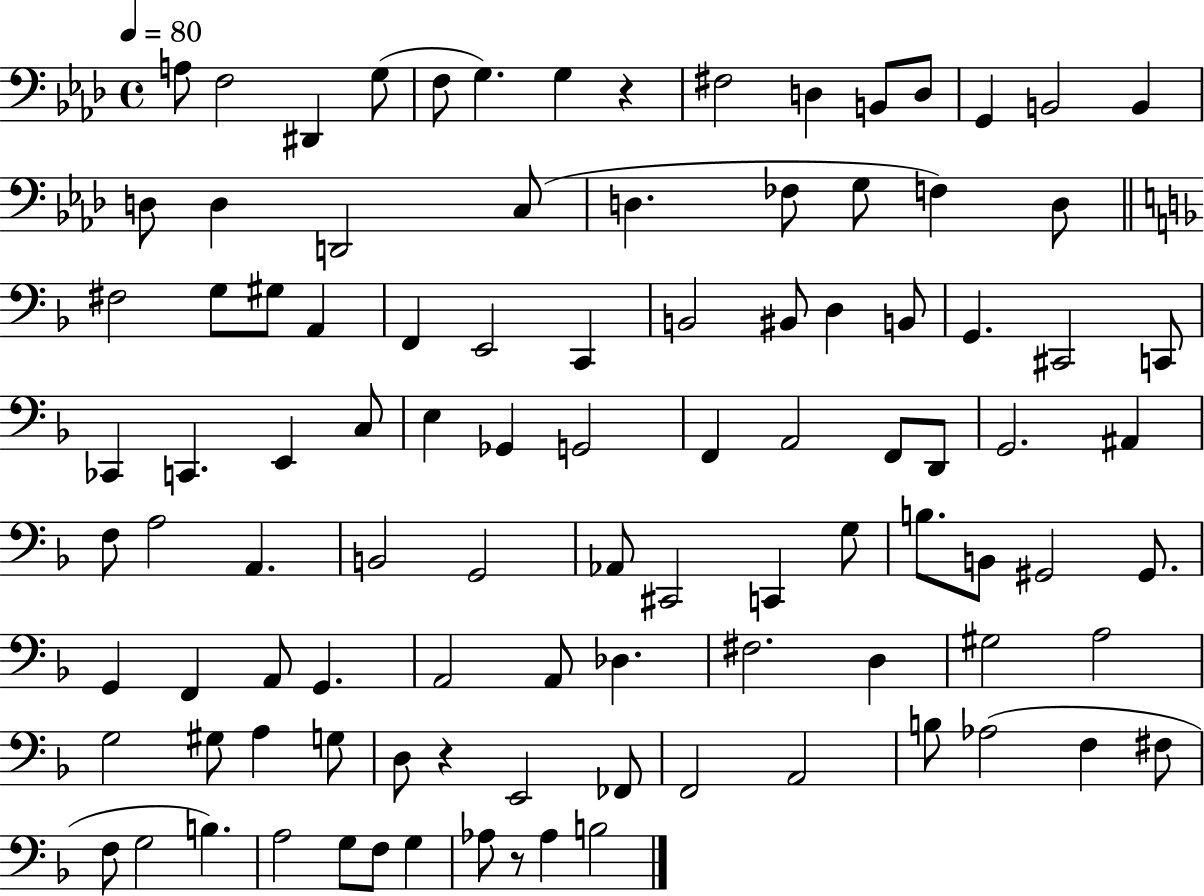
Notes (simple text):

A3/e F3/h D#2/q G3/e F3/e G3/q. G3/q R/q F#3/h D3/q B2/e D3/e G2/q B2/h B2/q D3/e D3/q D2/h C3/e D3/q. Fb3/e G3/e F3/q D3/e F#3/h G3/e G#3/e A2/q F2/q E2/h C2/q B2/h B#2/e D3/q B2/e G2/q. C#2/h C2/e Cb2/q C2/q. E2/q C3/e E3/q Gb2/q G2/h F2/q A2/h F2/e D2/e G2/h. A#2/q F3/e A3/h A2/q. B2/h G2/h Ab2/e C#2/h C2/q G3/e B3/e. B2/e G#2/h G#2/e. G2/q F2/q A2/e G2/q. A2/h A2/e Db3/q. F#3/h. D3/q G#3/h A3/h G3/h G#3/e A3/q G3/e D3/e R/q E2/h Fb2/e F2/h A2/h B3/e Ab3/h F3/q F#3/e F3/e G3/h B3/q. A3/h G3/e F3/e G3/q Ab3/e R/e Ab3/q B3/h